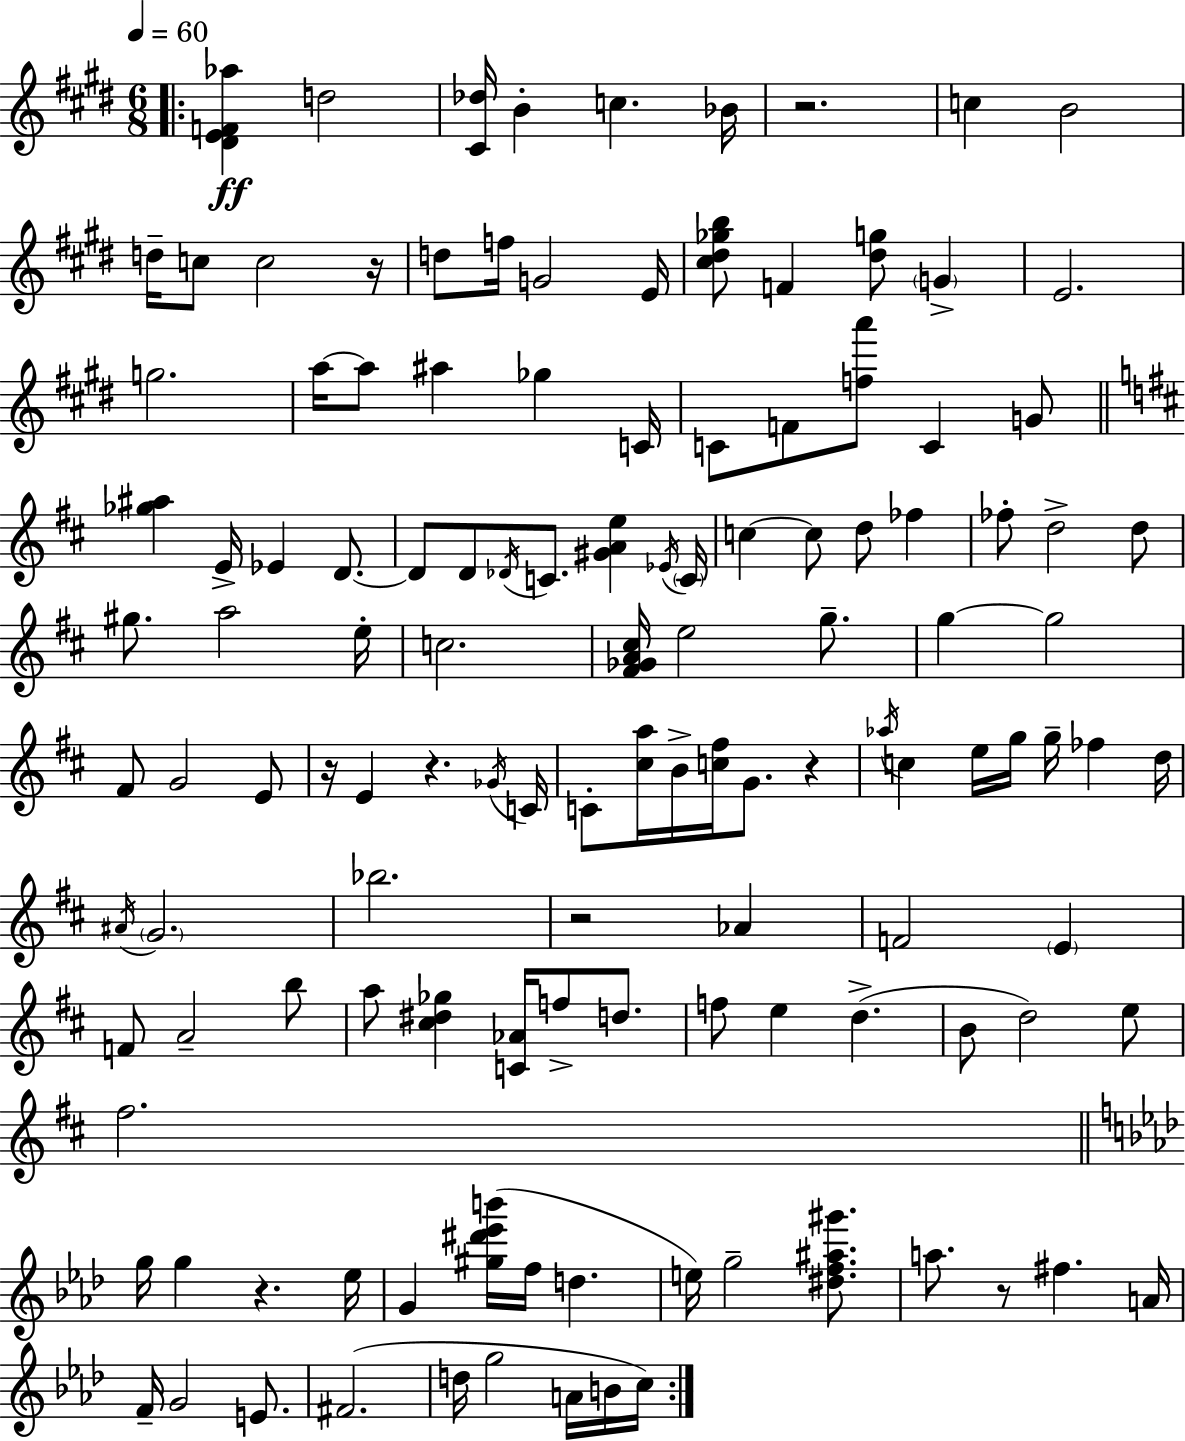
{
  \clef treble
  \numericTimeSignature
  \time 6/8
  \key e \major
  \tempo 4 = 60
  \repeat volta 2 { \bar ".|:" <dis' e' f' aes''>4\ff d''2 | <cis' des''>16 b'4-. c''4. bes'16 | r2. | c''4 b'2 | \break d''16-- c''8 c''2 r16 | d''8 f''16 g'2 e'16 | <cis'' dis'' ges'' b''>8 f'4 <dis'' g''>8 \parenthesize g'4-> | e'2. | \break g''2. | a''16~ a''8 ais''4 ges''4 c'16 | c'8 f'8 <f'' a'''>8 c'4 g'8 | \bar "||" \break \key d \major <ges'' ais''>4 e'16-> ees'4 d'8.~ | d'8 d'8 \acciaccatura { des'16 } c'8. <gis' a' e''>4 \acciaccatura { ees'16 } \parenthesize c'16 | c''4~ c''8 d''8 fes''4 | fes''8-. d''2-> d''8 | \break gis''8. a''2 e''16-. | c''2. | <fis' ges' a' cis''>16 e''2 g''8.-- | g''4~ g''2 | \break fis'8 g'2 e'8 | r16 e'4 r4. \acciaccatura { ges'16 } c'16 | c'8-. <cis'' a''>16 b'16-> <c'' fis''>16 g'8. r4 | \acciaccatura { aes''16 } c''4 e''16 g''16 g''16-- fes''4 d''16 | \break \acciaccatura { ais'16 } \parenthesize g'2. | bes''2. | r2 aes'4 | f'2 \parenthesize e'4 | \break f'8 a'2-- b''8 | a''8 <cis'' dis'' ges''>4 <c' aes'>16 f''8-> d''8. | f''8 e''4 d''4.->( | b'8 d''2) e''8 | \break fis''2. | \bar "||" \break \key f \minor g''16 g''4 r4. ees''16 | g'4 <gis'' dis''' ees''' b'''>16( f''16 d''4. | e''16) g''2-- <dis'' f'' ais'' gis'''>8. | a''8. r8 fis''4. a'16 | \break f'16-- g'2 e'8. | fis'2.( | d''16 g''2 a'16 b'16 c''16) | }
}